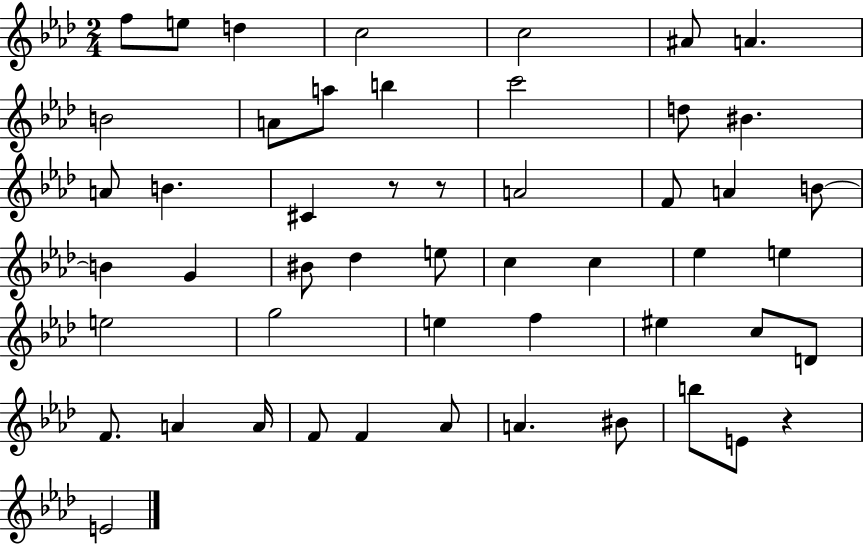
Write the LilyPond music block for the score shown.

{
  \clef treble
  \numericTimeSignature
  \time 2/4
  \key aes \major
  f''8 e''8 d''4 | c''2 | c''2 | ais'8 a'4. | \break b'2 | a'8 a''8 b''4 | c'''2 | d''8 bis'4. | \break a'8 b'4. | cis'4 r8 r8 | a'2 | f'8 a'4 b'8~ | \break b'4 g'4 | bis'8 des''4 e''8 | c''4 c''4 | ees''4 e''4 | \break e''2 | g''2 | e''4 f''4 | eis''4 c''8 d'8 | \break f'8. a'4 a'16 | f'8 f'4 aes'8 | a'4. bis'8 | b''8 e'8 r4 | \break e'2 | \bar "|."
}